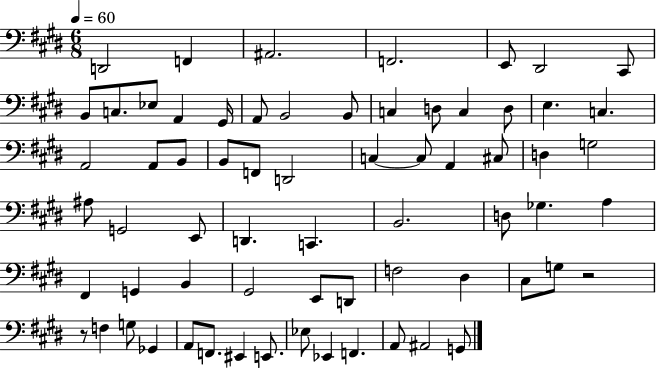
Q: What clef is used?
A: bass